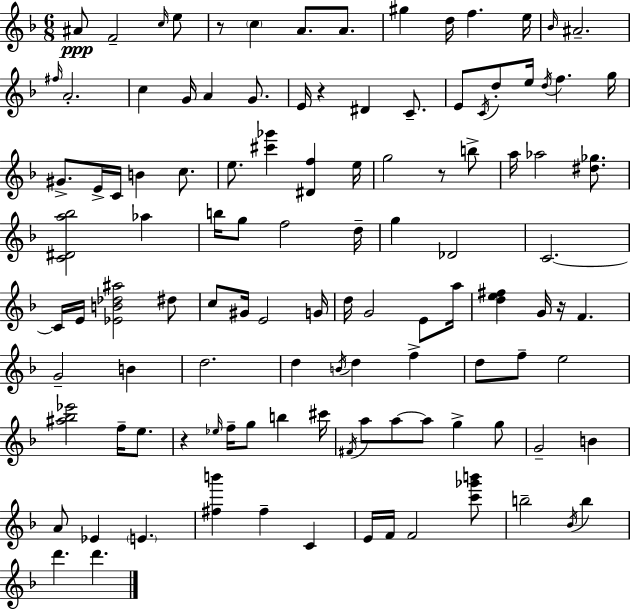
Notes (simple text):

A#4/e F4/h {C5/s} E5/e R/e C5/q A4/e. A4/e. G#5/q D5/s F5/q. E5/s {Bb4/s} A#4/h. {F#5/s} A4/h. C5/q G4/s A4/q G4/e. E4/s R/q D#4/q C4/e. E4/e {C4/s} D5/e E5/s {D5/s} F5/q. G5/s G#4/e. E4/s C4/s B4/q C5/e. E5/e. [C#6,Gb6]/q [D#4,F5]/q E5/s G5/h R/e B5/e A5/s Ab5/h [D#5,Gb5]/e. [C4,D#4,A5,Bb5]/h Ab5/q B5/s G5/e F5/h D5/s G5/q Db4/h C4/h. C4/s E4/s [Eb4,B4,Db5,A#5]/h D#5/e C5/e G#4/s E4/h G4/s D5/s G4/h E4/e A5/s [D5,E5,F#5]/q G4/s R/s F4/q. G4/h B4/q D5/h. D5/q {B4/s} D5/q F5/q D5/e F5/e E5/h [A#5,Bb5,Eb6]/h F5/s E5/e. R/q {Eb5/s} F5/s G5/e B5/q C#6/s {F#4/s} A5/e A5/e A5/e G5/q G5/e G4/h B4/q A4/e Eb4/q E4/q. [F#5,B6]/q F#5/q C4/q E4/s F4/s F4/h [C6,Gb6,B6]/e B5/h {Bb4/s} B5/q D6/q. D6/q.